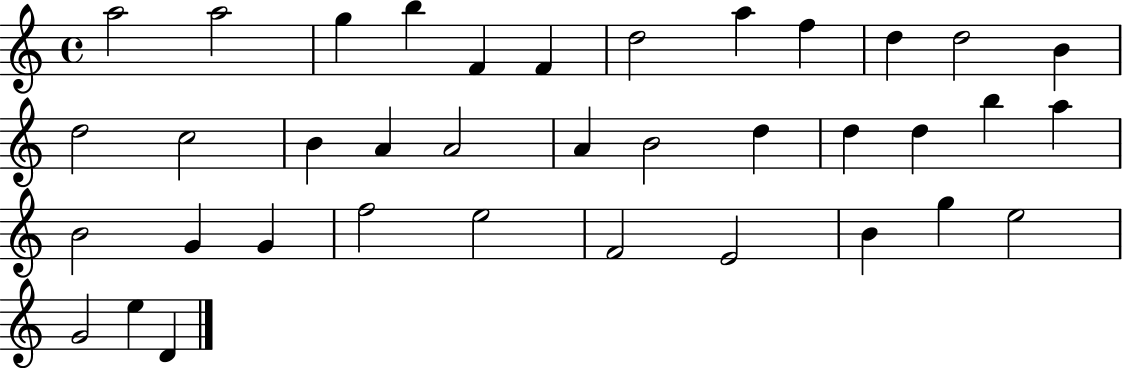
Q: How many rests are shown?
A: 0